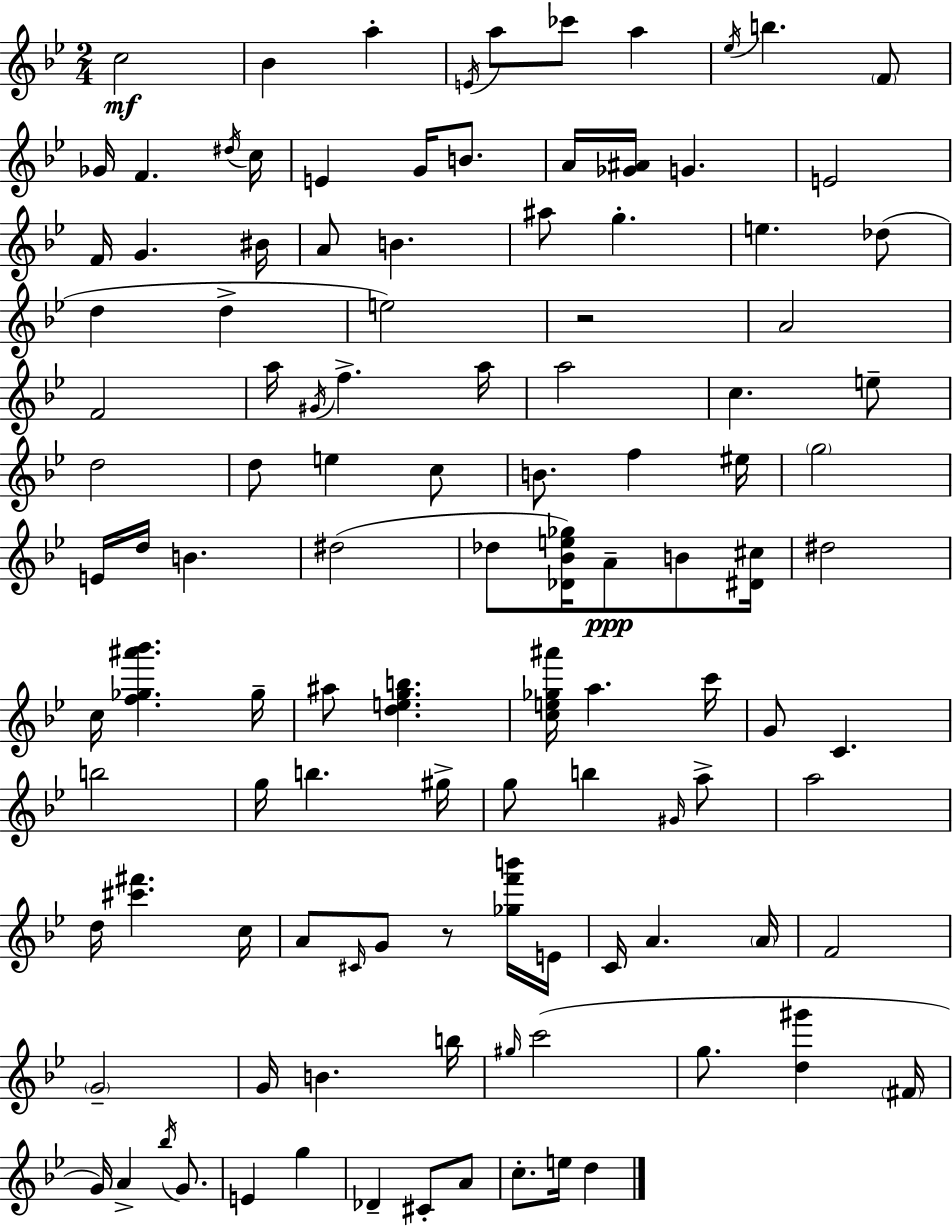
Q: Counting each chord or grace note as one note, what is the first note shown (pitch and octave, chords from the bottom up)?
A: C5